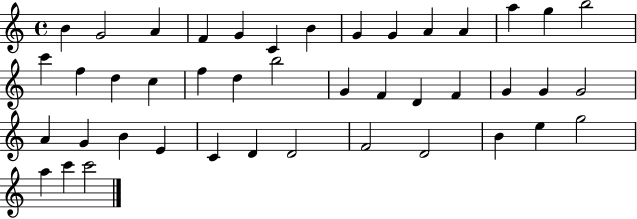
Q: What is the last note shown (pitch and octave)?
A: C6